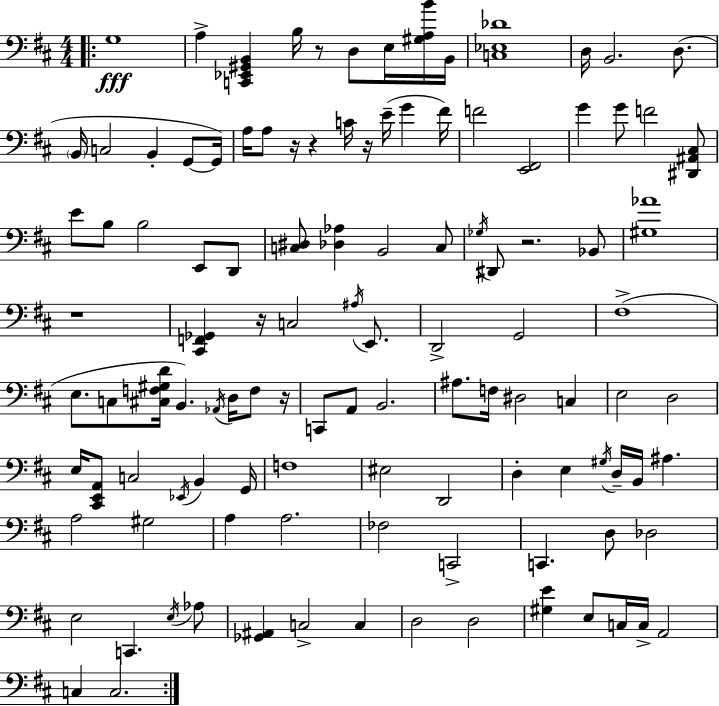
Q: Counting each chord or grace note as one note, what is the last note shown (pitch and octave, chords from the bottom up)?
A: C3